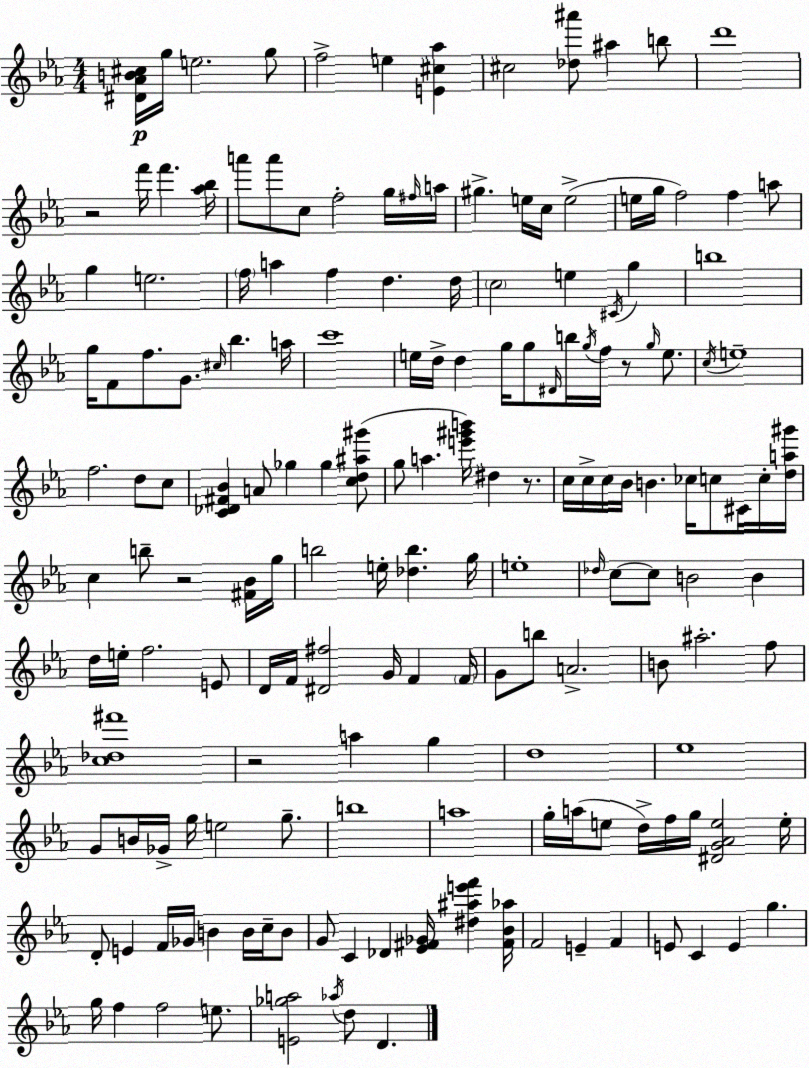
X:1
T:
M:4/4
L:1/8
K:Eb
!p![^DA=B^c]/2 g/2 =e6 g | !accent!f4 =e2 [=E^ca]2 | ^c4 [_d^a'] ^a2 =b | d'8 |
z4 f'/2 f'3 [ab]/2 | =a' =a' c .f4 g/2 {^f/2} =a/2 | !accent!^g3 =e/2 c/2 (!accent!=e4 | =e/2 g/2 f4) f2 =a |
g2 =e6 | f/2 =a2 f2 d3 d/2 | c4 =e2 {/^C/2} g2 | =b8 |
g/2 F f3/2 G3/2 {^c/2} b3 =a/2 | c'8 | =e/2 !accent!d/2 d2 g/2 g {^D/2} =b/2 {/g/2} f/2 z {g/2} =e3/2 | {/c/2} !tenuto!=e8 |
f6 d c | [C_D^FB]2 =A _g2 _g2 ([c=d^a^g'] | g =a3 [=e'^g'=b']/2) ^d2 z3/2 | c/2 !accent!c/2 c/2 B/2 =B3 _c/2 =c ^C/2 .=c/2 [d=a^g']/2 |
c2 !tenuto!=b z4 [^F_B]/2 g/2 | =b4 .=e/2 [_d=b]3 g/2 | .=e8 | {_d/2} c- c =B4 =B2 |
d/2 .=e/2 f6 =E | D/2 F/2 [^D^f]4 G/2 =F2 =F/2 | G =b !accent!=A6 | =B .^a6 f |
[c_d^f']8 | z4 =a2 g2 | d8 | e8 |
G =B/2 !accent!_G/2 =g/2 =e4 !tenuto!=g3/2 | =b8 | =a8 | .g/2 (=a/2 =e !accent!d/2) f/2 g/2 [^DG_A=e]4 .=e/2 |
.D =E2 F/2 _G/2 =B2 =B/2 !tenuto!c/2 =B | G C2 _D2 [E^F_G]/2 [^d^a=e'=f']2 [^FB_a]/2 | F4 !tenuto!=E2 F2 | =E C2 =E2 g3 |
g/2 f2 f4 =e3/2 | [=E_g=a]4 {/_a/2} d D3 |]